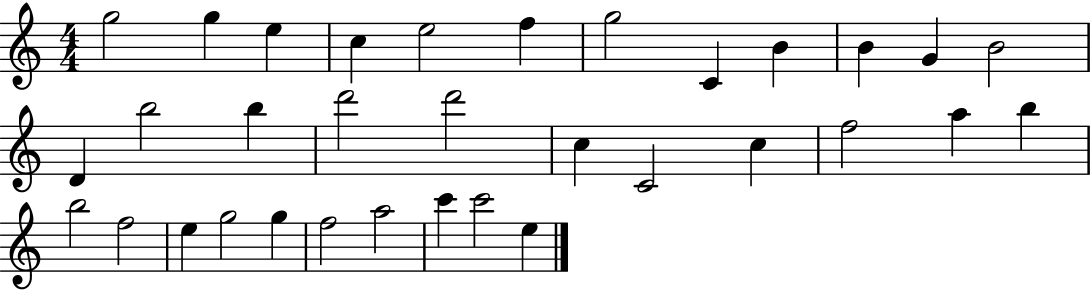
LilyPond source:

{
  \clef treble
  \numericTimeSignature
  \time 4/4
  \key c \major
  g''2 g''4 e''4 | c''4 e''2 f''4 | g''2 c'4 b'4 | b'4 g'4 b'2 | \break d'4 b''2 b''4 | d'''2 d'''2 | c''4 c'2 c''4 | f''2 a''4 b''4 | \break b''2 f''2 | e''4 g''2 g''4 | f''2 a''2 | c'''4 c'''2 e''4 | \break \bar "|."
}